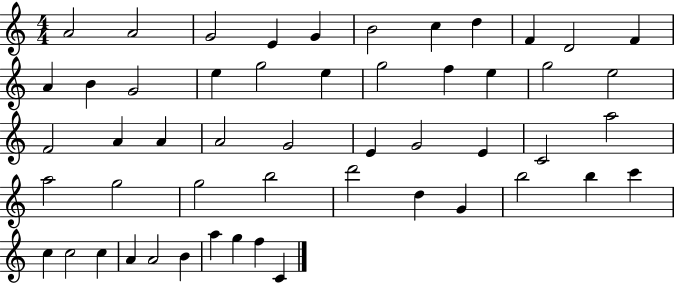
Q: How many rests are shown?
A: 0